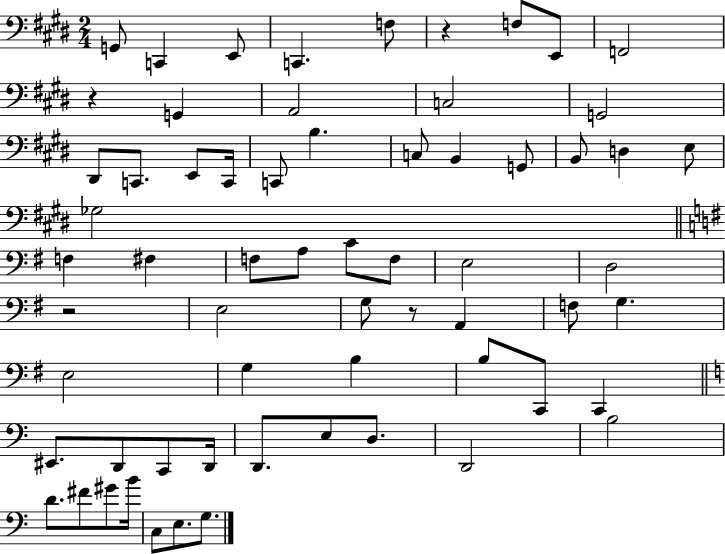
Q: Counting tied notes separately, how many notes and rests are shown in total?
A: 64